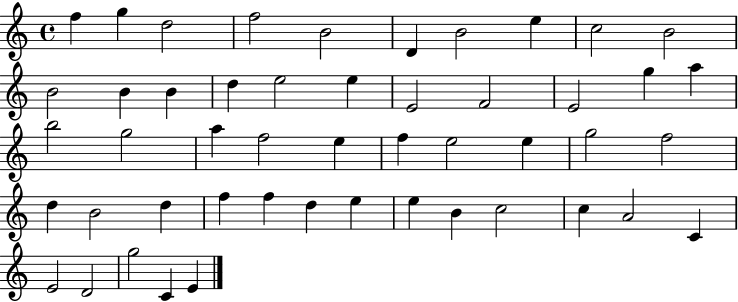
F5/q G5/q D5/h F5/h B4/h D4/q B4/h E5/q C5/h B4/h B4/h B4/q B4/q D5/q E5/h E5/q E4/h F4/h E4/h G5/q A5/q B5/h G5/h A5/q F5/h E5/q F5/q E5/h E5/q G5/h F5/h D5/q B4/h D5/q F5/q F5/q D5/q E5/q E5/q B4/q C5/h C5/q A4/h C4/q E4/h D4/h G5/h C4/q E4/q